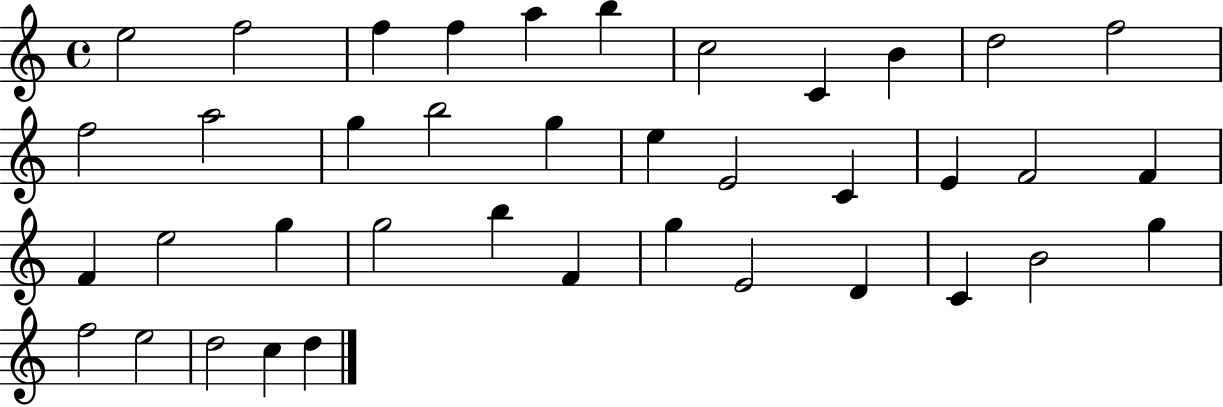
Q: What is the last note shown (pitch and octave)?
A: D5